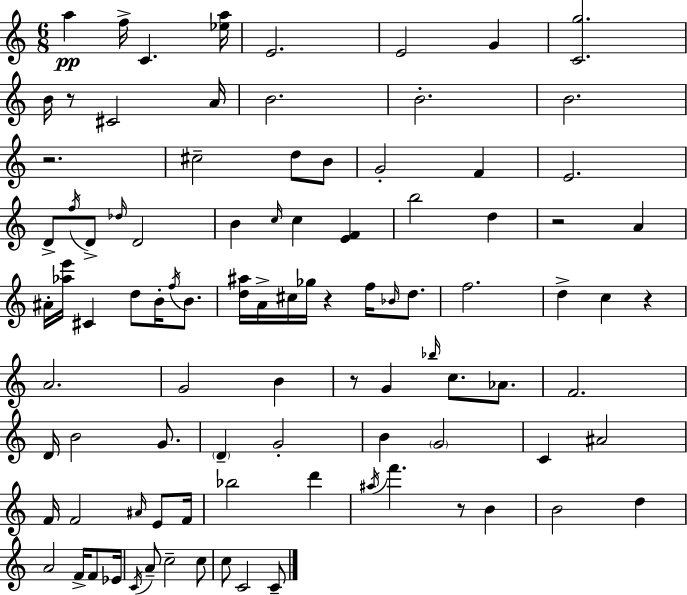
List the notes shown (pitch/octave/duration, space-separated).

A5/q F5/s C4/q. [Eb5,A5]/s E4/h. E4/h G4/q [C4,G5]/h. B4/s R/e C#4/h A4/s B4/h. B4/h. B4/h. R/h. C#5/h D5/e B4/e G4/h F4/q E4/h. D4/e {F5/s} D4/e {Db5/s} D4/h B4/q {C5/s} C5/q [E4,F4]/q B5/h D5/q R/h A4/q A#4/s [Ab5,E6]/s C#4/q D5/e B4/s {F5/s} B4/e. [D5,A#5]/s A4/s C#5/s Gb5/s R/q F5/s {Bb4/s} D5/e. F5/h. D5/q C5/q R/q A4/h. G4/h B4/q R/e G4/q {Bb5/s} C5/e. Ab4/e. F4/h. D4/s B4/h G4/e. D4/q G4/h B4/q G4/h C4/q A#4/h F4/s F4/h {A#4/s} E4/e F4/s Bb5/h D6/q {A#5/s} F6/q. R/e B4/q B4/h D5/q A4/h F4/s F4/e Eb4/s {C4/s} A4/e C5/h C5/e C5/e C4/h C4/e